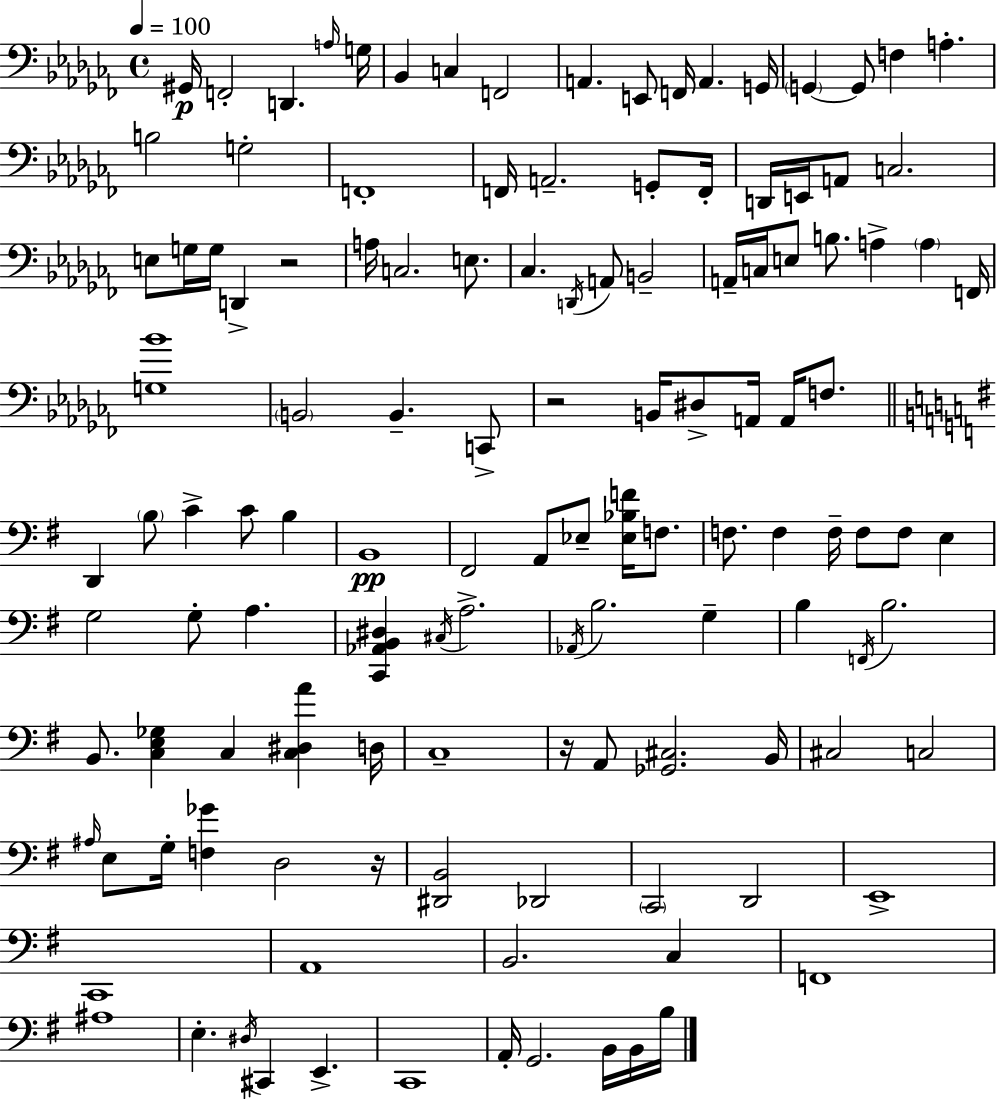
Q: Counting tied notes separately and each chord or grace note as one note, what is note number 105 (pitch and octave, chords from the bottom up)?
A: E2